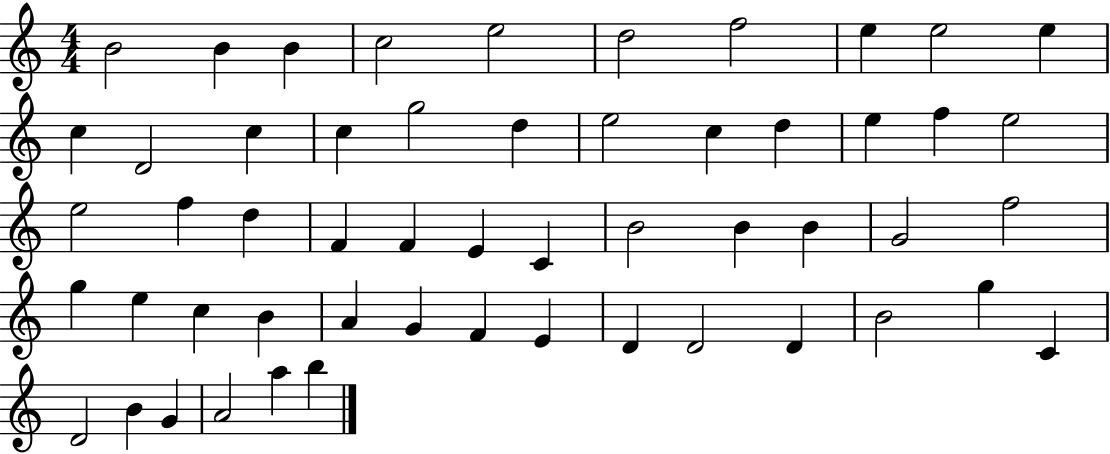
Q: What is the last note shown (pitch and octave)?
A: B5